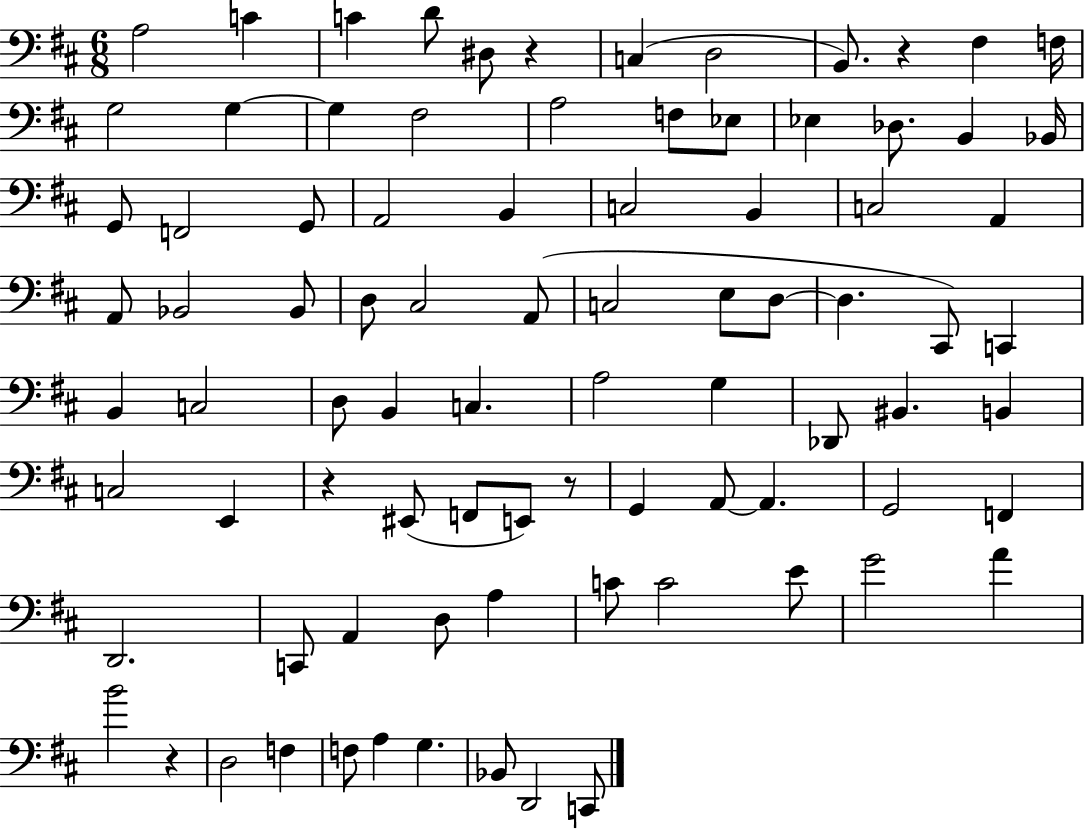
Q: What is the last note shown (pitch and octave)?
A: C2